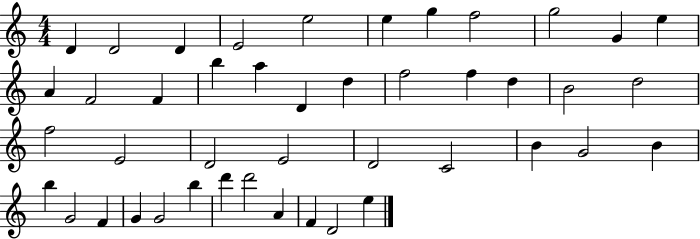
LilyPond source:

{
  \clef treble
  \numericTimeSignature
  \time 4/4
  \key c \major
  d'4 d'2 d'4 | e'2 e''2 | e''4 g''4 f''2 | g''2 g'4 e''4 | \break a'4 f'2 f'4 | b''4 a''4 d'4 d''4 | f''2 f''4 d''4 | b'2 d''2 | \break f''2 e'2 | d'2 e'2 | d'2 c'2 | b'4 g'2 b'4 | \break b''4 g'2 f'4 | g'4 g'2 b''4 | d'''4 d'''2 a'4 | f'4 d'2 e''4 | \break \bar "|."
}